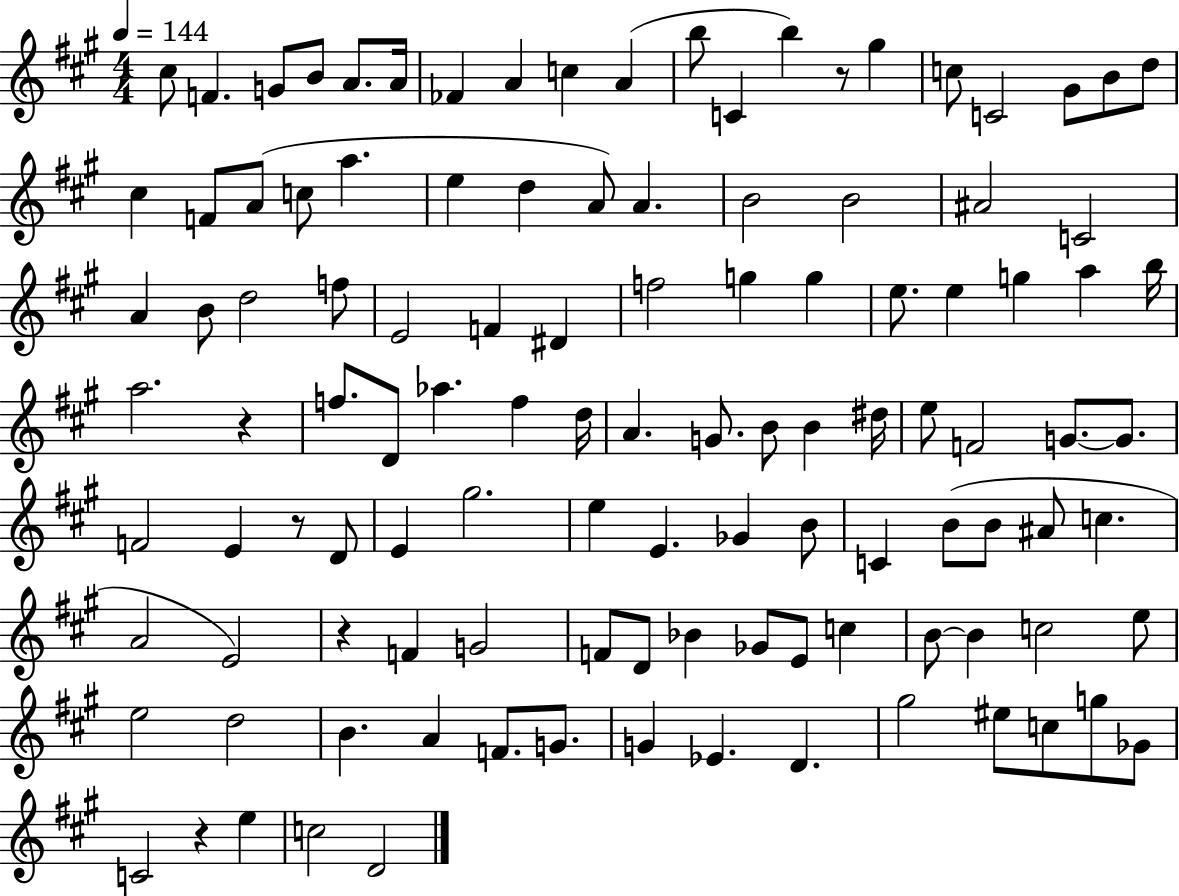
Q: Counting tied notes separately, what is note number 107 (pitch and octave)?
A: C5